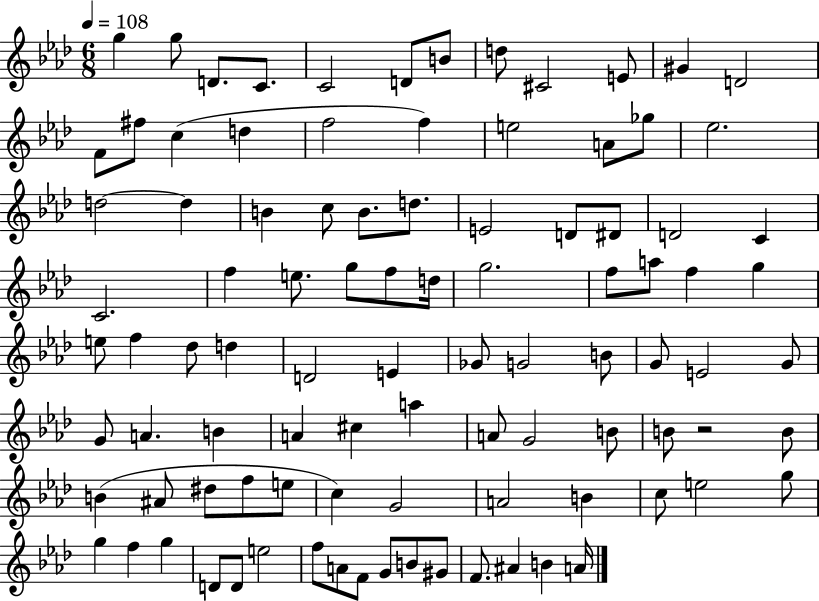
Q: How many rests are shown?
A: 1